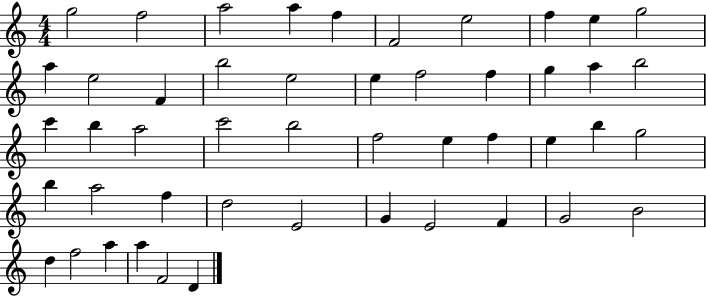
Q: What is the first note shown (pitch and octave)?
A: G5